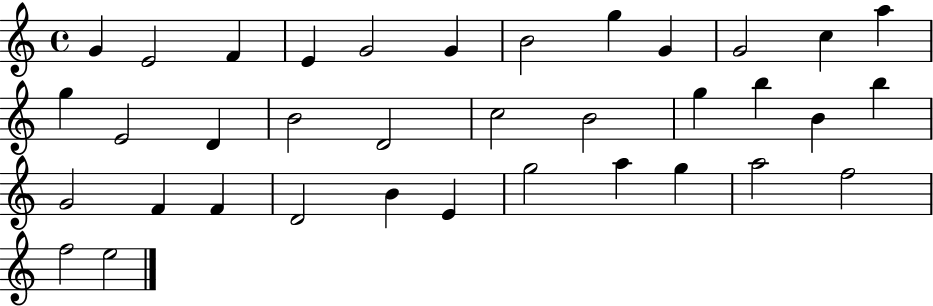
G4/q E4/h F4/q E4/q G4/h G4/q B4/h G5/q G4/q G4/h C5/q A5/q G5/q E4/h D4/q B4/h D4/h C5/h B4/h G5/q B5/q B4/q B5/q G4/h F4/q F4/q D4/h B4/q E4/q G5/h A5/q G5/q A5/h F5/h F5/h E5/h